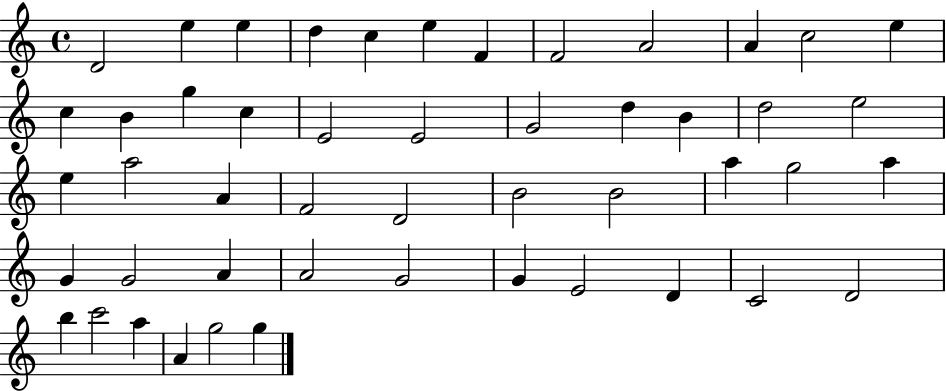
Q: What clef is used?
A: treble